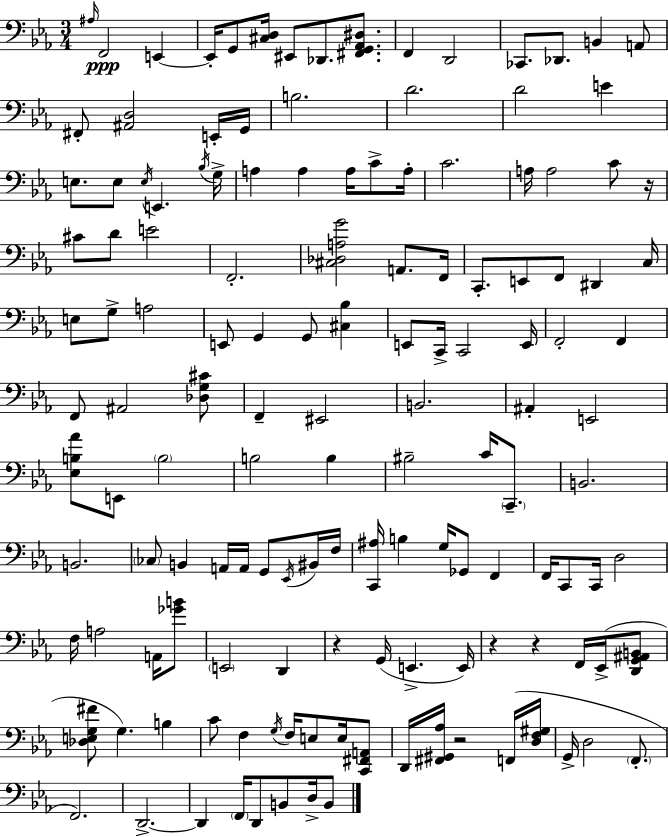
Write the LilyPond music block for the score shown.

{
  \clef bass
  \numericTimeSignature
  \time 3/4
  \key ees \major
  \grace { ais16 }\ppp f,2 e,4~ | e,16-. g,8 <cis d>16 eis,8 des,8. <fis, g, aes, dis>8. | f,4 d,2 | ces,8. des,8. b,4 a,8 | \break fis,8-. <ais, d>2 e,16-. g,16 | b2. | d'2. | d'2 e'4 | \break e8. e8 \acciaccatura { e16 } e,4. \acciaccatura { bes16 } g16-> | a4 a4 a16 c'8-> a16-. | c'2. | a16 a2 c'8 r16 | \break cis'8 d'8 e'2 | f,2.-. | <cis des a g'>2 a,8. f,16 | c,8.-. e,8 f,8 dis,4 c16 | \break e8 g8-> a2 | e,8 g,4 g,8 <cis bes>4 | e,8 c,16-> c,2 e,16 | f,2-. f,4 | \break f,8 ais,2 <des g cis'>8 | f,4-- eis,2 | b,2. | ais,4-. e,2 | \break <ees b aes'>8 e,8 \parenthesize b2 | b2 b4 | bis2-- c'16 \parenthesize c,8.-- | b,2. | \break b,2. | \parenthesize ces8 b,4 a,16 a,16 g,8 \acciaccatura { ees,16 } bis,16 f16 | <c, ais>16 b4 g16 ges,8 f,4 | f,16 c,8 c,16 d2 | \break f16 a2 a,16 <ges' b'>8 | \parenthesize e,2 d,4 | r4 g,16( e,4.-> e,16) | r4 r4 f,16 ees,16->( <d, g, ais, b,>8 | \break <des e g fis'>8 g4.) b4 | c'8 f4 \acciaccatura { g16 } f16 e8 e16 <c, fis, a,>8 | d,16 <fis, gis, aes>16 r2 f,16( <d f gis>16 | g,16-> d2 \parenthesize f,8.-. | \break f,2.) | d,2.->~ | d,4 \parenthesize f,16 d,8 b,8 d16-> b,8 | \bar "|."
}